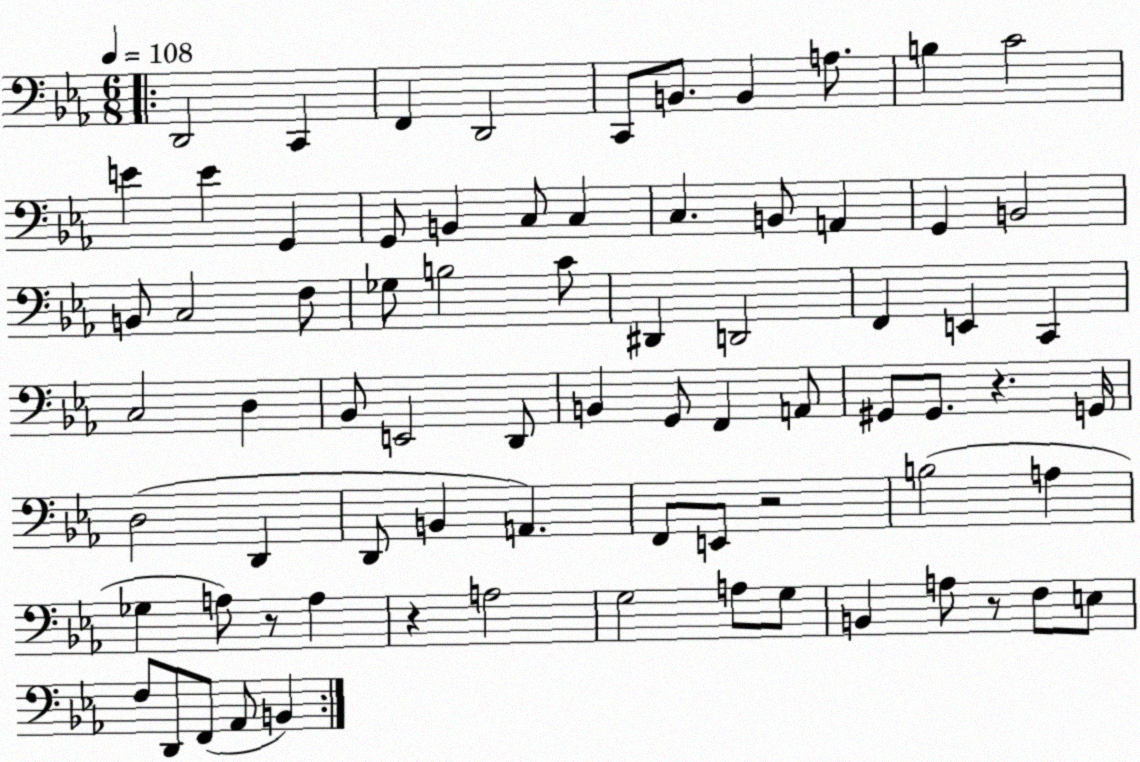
X:1
T:
M:6/8
L:1/8
Q:1/4=108
K:Eb clef=bass
|: D,,4 C,,2 | F,,2 D,,4 | C,, =B,,3/2 =B,,2 =A,3/2 | =B,2 C4 |
=E2 =E2 G,,2 | G,, =B,,2 C, C,2 | C,3 =B,, =A,,2 | G,,2 =B,,4 |
=B,, C,4 F, | _G, =B,4 C | ^D,,2 =D,,4 | F,,2 =E,,2 C,,2 |
C,4 D,2 | B,, =E,,4 D,, | =B,,2 G,, F,,2 =A,, | ^G,, ^G,,3/2 z3 =G,,/2 |
(D,4 D,,2 | D,, =B,,2 =A,,3) | F,, =E,, z4 | (=B,4 =A,2 |
_G,2 =A,) z =A,2 | z2 =A,4 | G,4 =A, G, | =B,,2 =A, z F, =E, |
F, D,, (F,, A,, =B,,2) :|